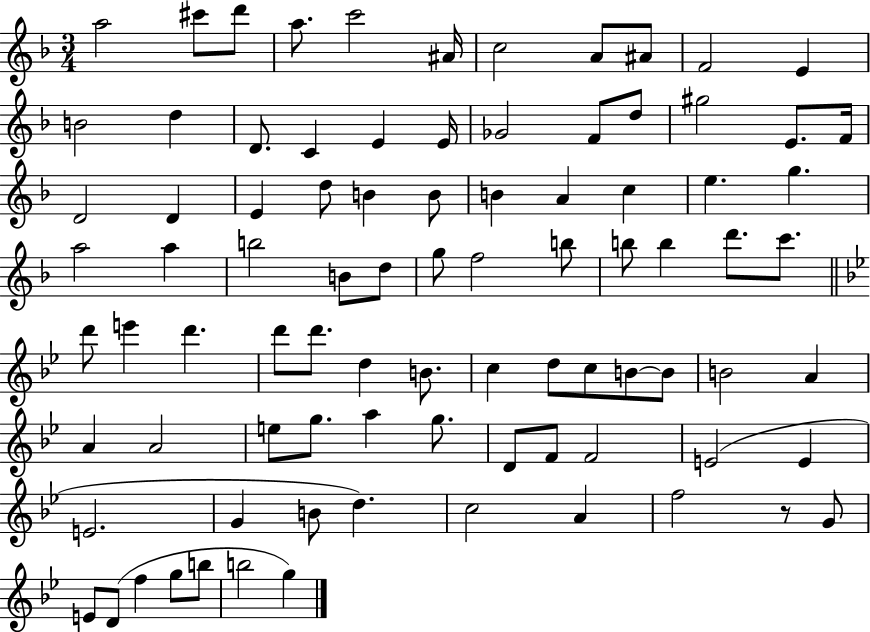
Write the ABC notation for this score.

X:1
T:
M:3/4
L:1/8
K:F
a4 ^c' d' | a3/2 c'4 ^A/2 | c4 A ^A | F4 E2 |
=B4 d2 | D3/2 C2 E2 E/2 | _G4 F d | ^g4 E3/2 F/2 |
D4 D2 | E2 d =B2 =B | =B2 A2 c2 | e3 g3 |
a4 a2 | =b4 =B d | g f4 =b | =b =b2 d'3/2 c'3/2 ||
K:Bb
d' =e'2 d'3 | d' d'3/2 d2 =B3/2 | c2 d c =B- =B | =B4 A2 |
A2 A4 | =e g3/2 a2 g3/2 | D F F4 | (=E4 =E2 |
=E6 | G2 =B d3) | c4 A2 | f4 z G |
=E (D f2 g =b | =b4 g2) |]